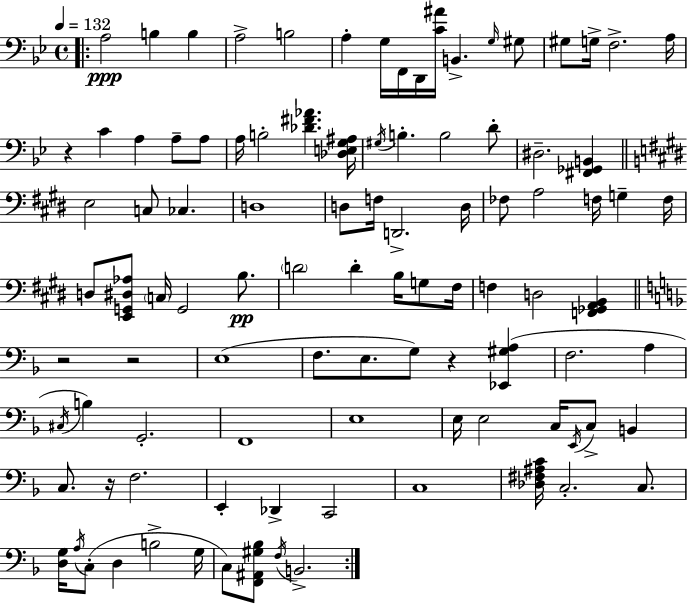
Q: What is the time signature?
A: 4/4